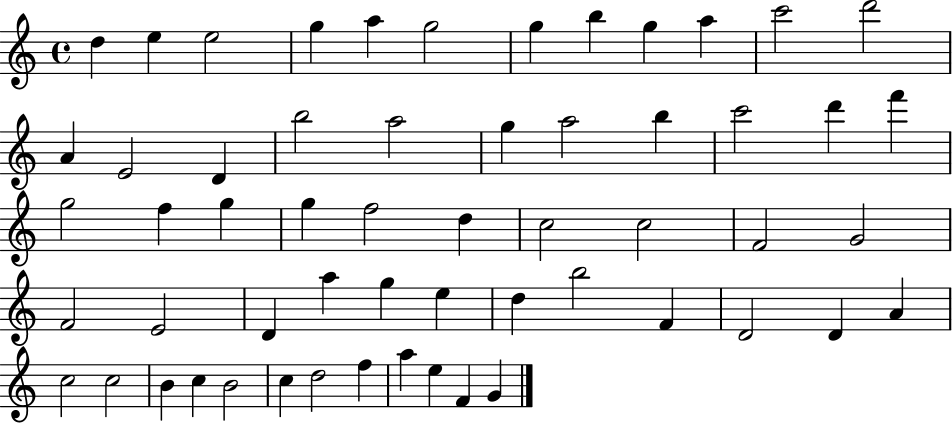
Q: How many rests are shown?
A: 0